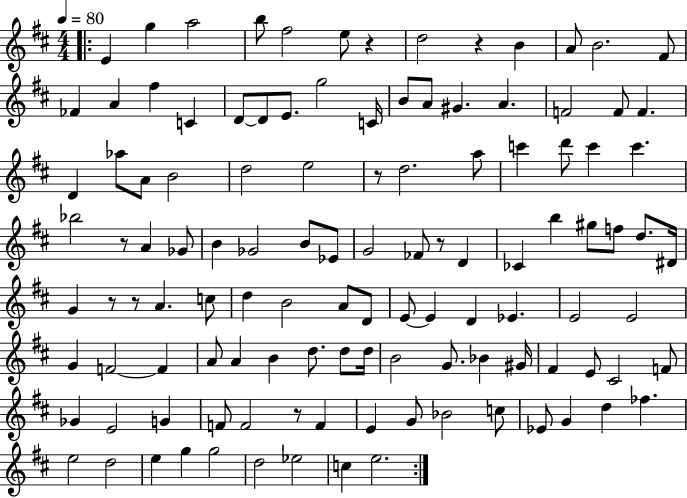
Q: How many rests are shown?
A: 8